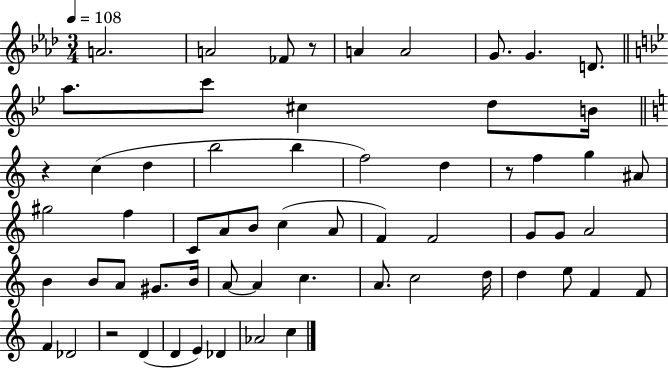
X:1
T:
M:3/4
L:1/8
Q:1/4=108
K:Ab
=A6 | =A4 _F z | =A2 =A4 | G3/2 G3 =D3/2 ||
K:Gm
a3/2 c' ^c2 d =B/2 ||
K:C
z2 (c2 d2 | b4 b2 | f4) d2 | z f2 g2 ^A |
^g4 f2 | C A B (c2 A | F2) F4 | G G A4 |
B2 B A ^G3/2 B/2 | A- A2 c3 | A3/2 c4 d/2 | d2 e F2 F |
F2 _D4 | z4 (D2 | D2 E2) _D2 | _A4 c2 |]